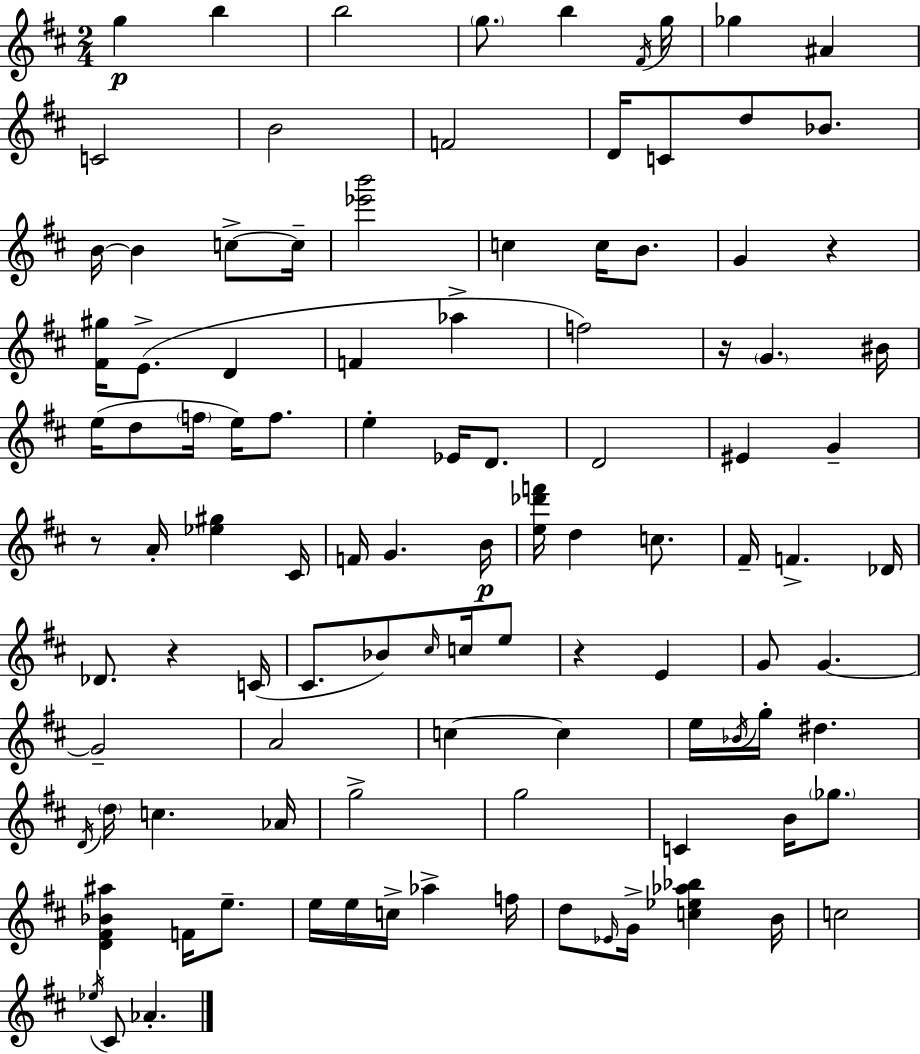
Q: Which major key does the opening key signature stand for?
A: D major